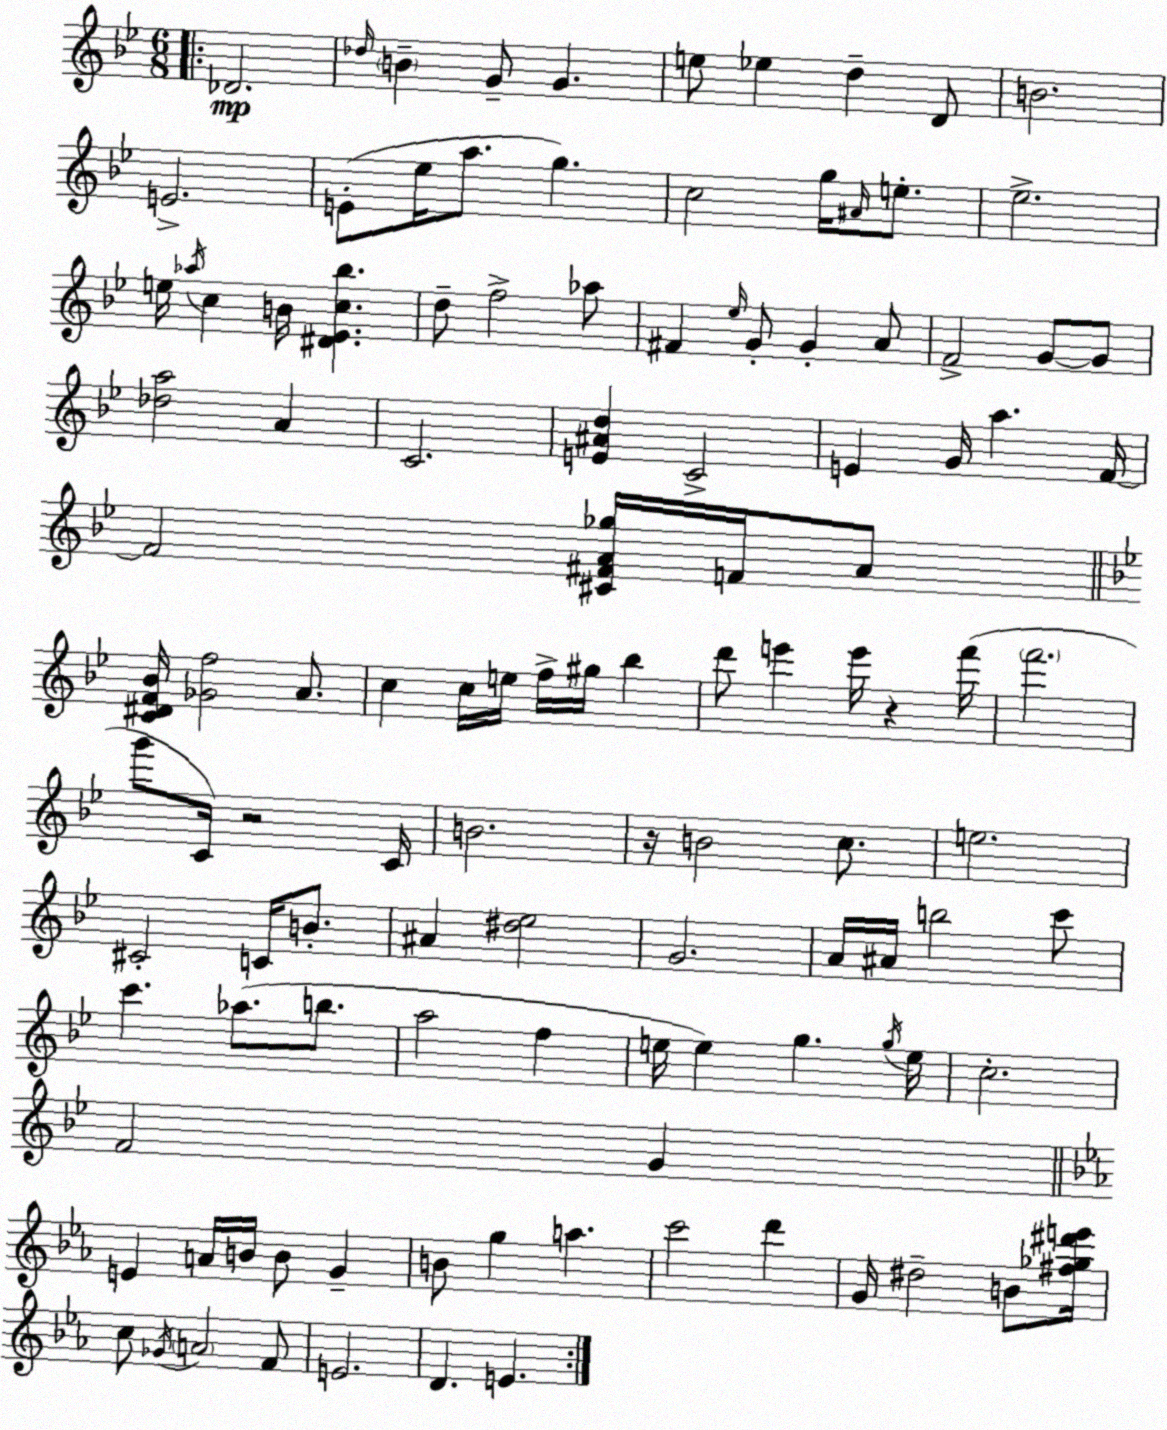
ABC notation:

X:1
T:
M:6/8
L:1/8
K:Gm
|: !mp!_D6 | {_d/2} !tenuto!=B2 !tenuto!G G3 | =e _e2 !tenuto!d2 D | =B6 |
!accent!=E6 | (.=E _e/2 a3/2 g3) | c4 g/2 {^A/2} .=e3/2 | !accent!e6 |
=e/2 {/_a/2} c2 =B/2 [^D_Ec_b]3 | !tenuto!d !accent!f4 _a | ^F2 {e/2} .G .G2 A | !accent!F4 G- G |
[_da]4 A2 | C6 | [=E^Ad]2 !accent!C4 | =E2 G/2 a3 F/2- |
F4 [^C^FA_g]/2 =F/2 A ||
K:Gm
[C^DFB]/2 [_Gf]4 A3/2 | c2 c/2 =e/2 !accent!f/2 ^g/2 b2 | d' =e'2 =e'/2 z2 (f'/2 | f'6 |
g' C/2) z4 C/2 | =B6 | z/2 =B4 c3/2 | =e6 |
.^C4 =C/2 .=B3/2 | ^A2 [^de]4 | G6 | A/2 ^A/2 =b4 c' |
c'3 (_a3/2 =b3/2 | a4 f2 | =e/2 =e2) g3 {/g/2} =e/2 | .c6 |
F4 G2 ||
K:Cm
=E2 =A/2 =B/2 =B !tenuto!G2 | =B g2 =a3 | c'4 d'2 | G/2 !tenuto!^d4 =B [^f_g^d'=e']/2 |
c {/_G/2} =A4 F | =E6 | D3 =E3 :|